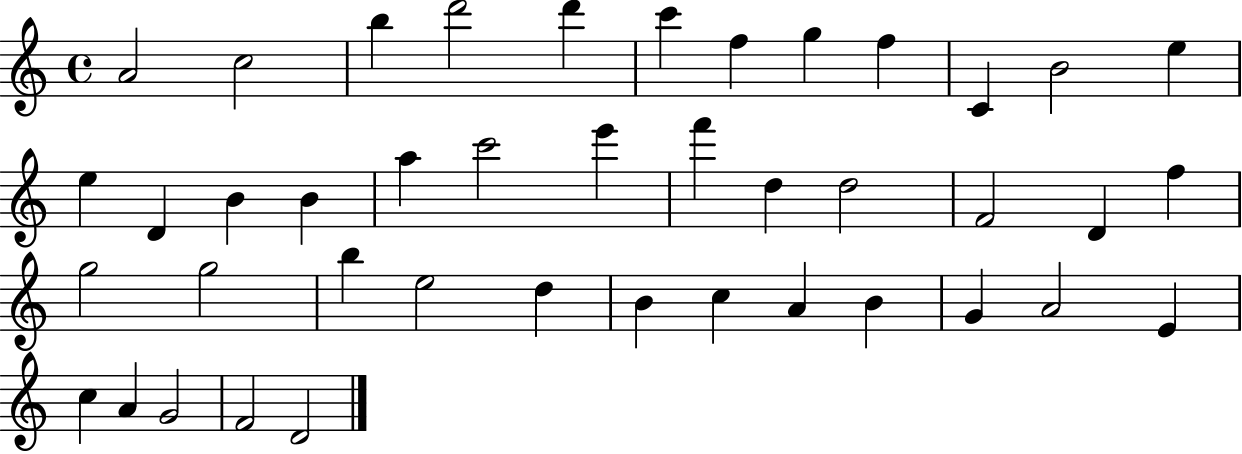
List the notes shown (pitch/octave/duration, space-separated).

A4/h C5/h B5/q D6/h D6/q C6/q F5/q G5/q F5/q C4/q B4/h E5/q E5/q D4/q B4/q B4/q A5/q C6/h E6/q F6/q D5/q D5/h F4/h D4/q F5/q G5/h G5/h B5/q E5/h D5/q B4/q C5/q A4/q B4/q G4/q A4/h E4/q C5/q A4/q G4/h F4/h D4/h